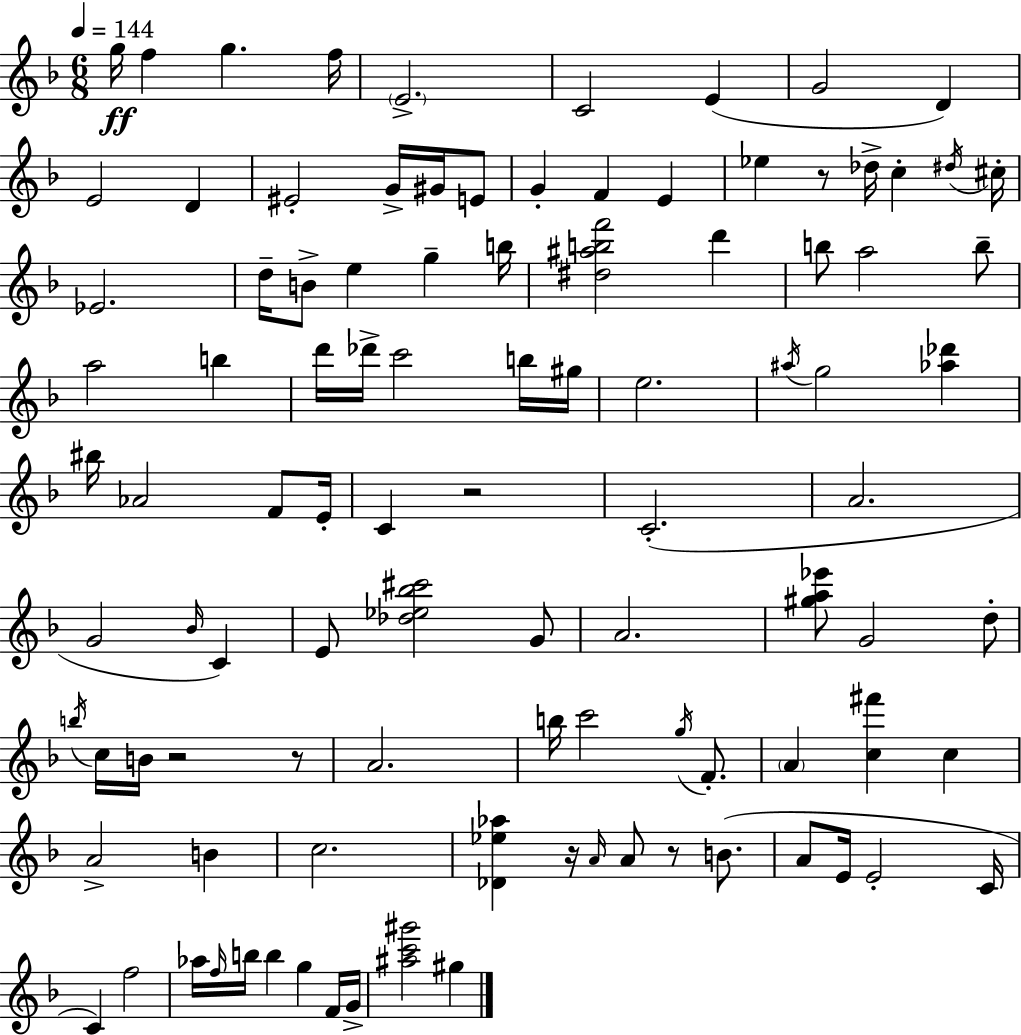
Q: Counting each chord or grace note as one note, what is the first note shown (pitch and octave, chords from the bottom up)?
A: G5